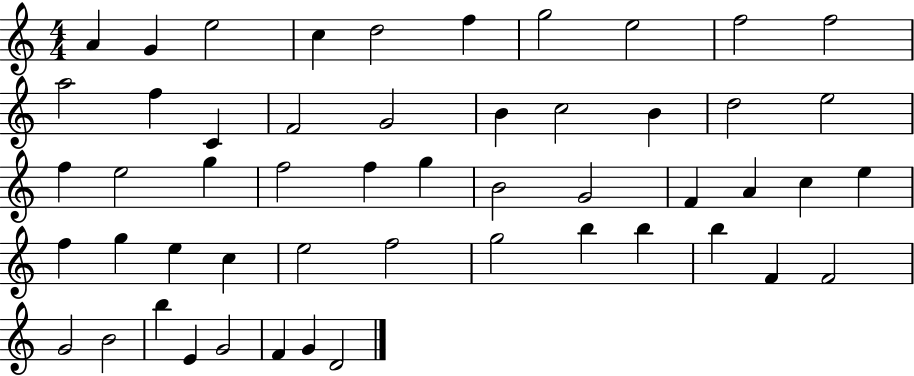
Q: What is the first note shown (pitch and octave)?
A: A4